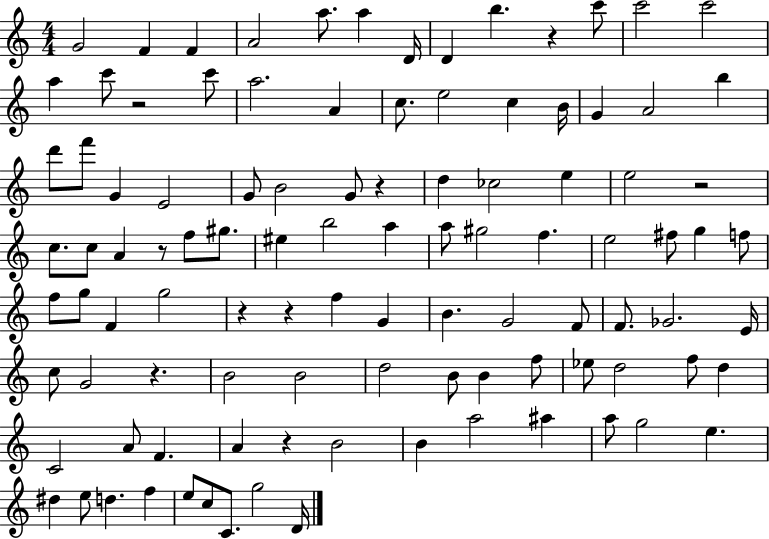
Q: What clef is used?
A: treble